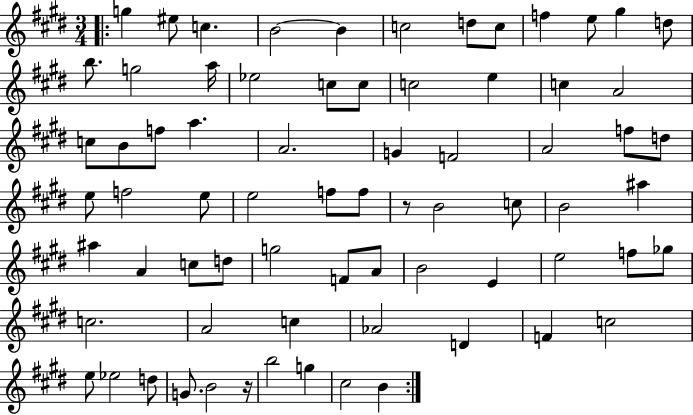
{
  \clef treble
  \numericTimeSignature
  \time 3/4
  \key e \major
  \repeat volta 2 { \bar ".|:" g''4 eis''8 c''4. | b'2~ b'4 | c''2 d''8 c''8 | f''4 e''8 gis''4 d''8 | \break b''8. g''2 a''16 | ees''2 c''8 c''8 | c''2 e''4 | c''4 a'2 | \break c''8 b'8 f''8 a''4. | a'2. | g'4 f'2 | a'2 f''8 d''8 | \break e''8 f''2 e''8 | e''2 f''8 f''8 | r8 b'2 c''8 | b'2 ais''4 | \break ais''4 a'4 c''8 d''8 | g''2 f'8 a'8 | b'2 e'4 | e''2 f''8 ges''8 | \break c''2. | a'2 c''4 | aes'2 d'4 | f'4 c''2 | \break e''8 ees''2 d''8 | g'8. b'2 r16 | b''2 g''4 | cis''2 b'4 | \break }
}